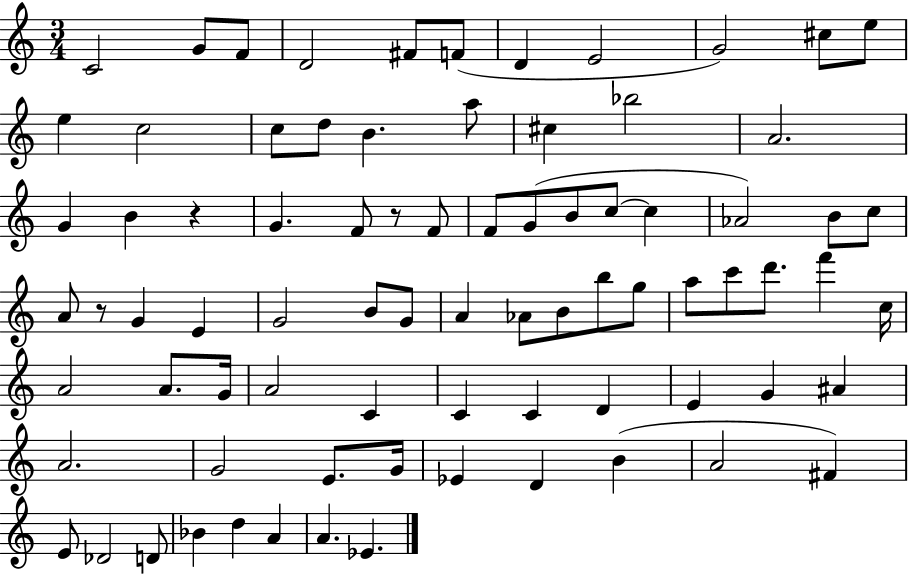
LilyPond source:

{
  \clef treble
  \numericTimeSignature
  \time 3/4
  \key c \major
  c'2 g'8 f'8 | d'2 fis'8 f'8( | d'4 e'2 | g'2) cis''8 e''8 | \break e''4 c''2 | c''8 d''8 b'4. a''8 | cis''4 bes''2 | a'2. | \break g'4 b'4 r4 | g'4. f'8 r8 f'8 | f'8 g'8( b'8 c''8~ c''4 | aes'2) b'8 c''8 | \break a'8 r8 g'4 e'4 | g'2 b'8 g'8 | a'4 aes'8 b'8 b''8 g''8 | a''8 c'''8 d'''8. f'''4 c''16 | \break a'2 a'8. g'16 | a'2 c'4 | c'4 c'4 d'4 | e'4 g'4 ais'4 | \break a'2. | g'2 e'8. g'16 | ees'4 d'4 b'4( | a'2 fis'4) | \break e'8 des'2 d'8 | bes'4 d''4 a'4 | a'4. ees'4. | \bar "|."
}